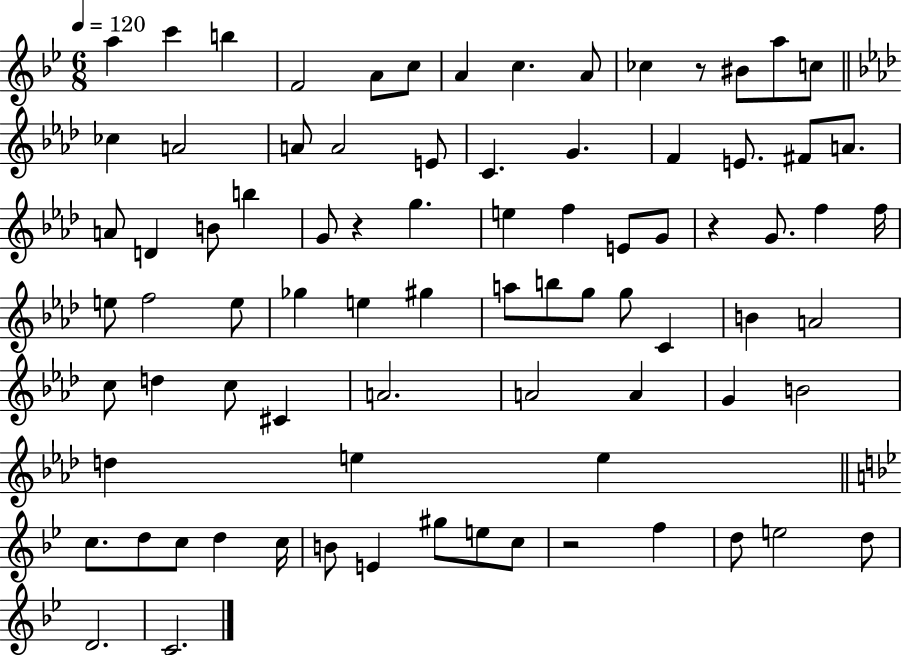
X:1
T:
M:6/8
L:1/8
Q:1/4=120
K:Bb
a2 c'2 =b2 | F4 A c | A2 c3 A | _c2 z ^B a =c ||
K:Ab
_c2 =A4 | =A =A4 =E | C3 G3 | F2 =E3/2 ^F =A3/2 |
=A =D2 =B =b2 | G z2 g3 | =e2 f2 =E G | z2 G3/2 f2 f/2 |
=e f4 =e | _g2 =e2 ^g2 | =a =b g g C2 | =B2 =A4 |
c =d2 c ^C2 | =A6 | =A4 =A2 | G2 =B4 |
=d2 =e2 =e2 ||
K:Bb
c3/2 d c d2 c/2 | =B =E2 ^g =e c | z4 f2 | d =e4 d |
D6 | C6 |]